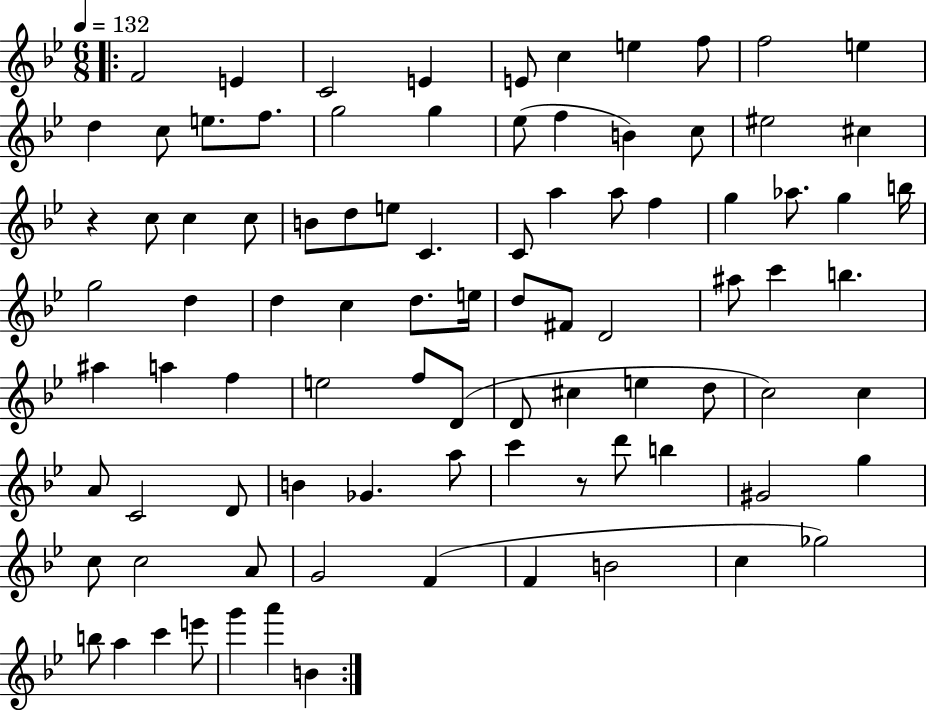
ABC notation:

X:1
T:
M:6/8
L:1/8
Q:1/4=132
K:Bb
|: F4 =E2 | C4 =E2 | =E c2 =e2 f | f4 =e2 |
d2 c =e3/2 f3/2 | g4 g2 | (e f2 =B2) c | ^e4 ^c2 |
z2 c c2 c | =B d =e C3 | C a2 a f2 | g2 _a3/2 g2 =b/2 |
g4 d2 | d2 c2 d3/2 =e/2 | d ^F D4 | ^a c'2 =b3 |
^a2 =a2 f2 | =e4 f (D | D ^c2 =e2 d | c4) c2 |
A C4 D | =B2 _G3 a | c'2 z d' =b2 | ^G4 =g2 |
c c4 A | G4 (F2 | F2 =B4 | c2 _g4) |
=b a2 c'2 =e' | g'2 a'2 =B2 :|